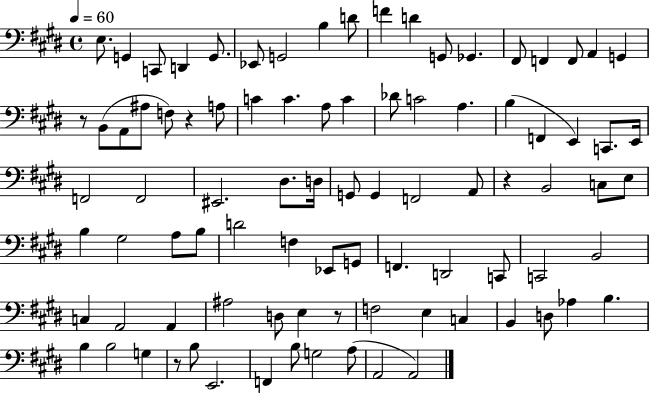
{
  \clef bass
  \time 4/4
  \defaultTimeSignature
  \key e \major
  \tempo 4 = 60
  e8. g,4 c,8 d,4 g,8. | ees,8 g,2 b4 d'8 | f'4 d'4 g,8 ges,4. | fis,8 f,4 f,8 a,4 g,4 | \break r8 b,8( a,8 ais8 f8) r4 a8 | c'4 c'4. a8 c'4 | des'8 c'2 a4. | b4( f,4 e,4) c,8. e,16 | \break f,2 f,2 | eis,2. dis8. d16 | g,8 g,4 f,2 a,8 | r4 b,2 c8 e8 | \break b4 gis2 a8 b8 | d'2 f4 ees,8 g,8 | f,4. d,2 c,8 | c,2 b,2 | \break c4 a,2 a,4 | ais2 d8 e4 r8 | f2 e4 c4 | b,4 d8 aes4 b4. | \break b4 b2 g4 | r8 b8 e,2. | f,4 b8 g2 a8( | a,2 a,2) | \break \bar "|."
}